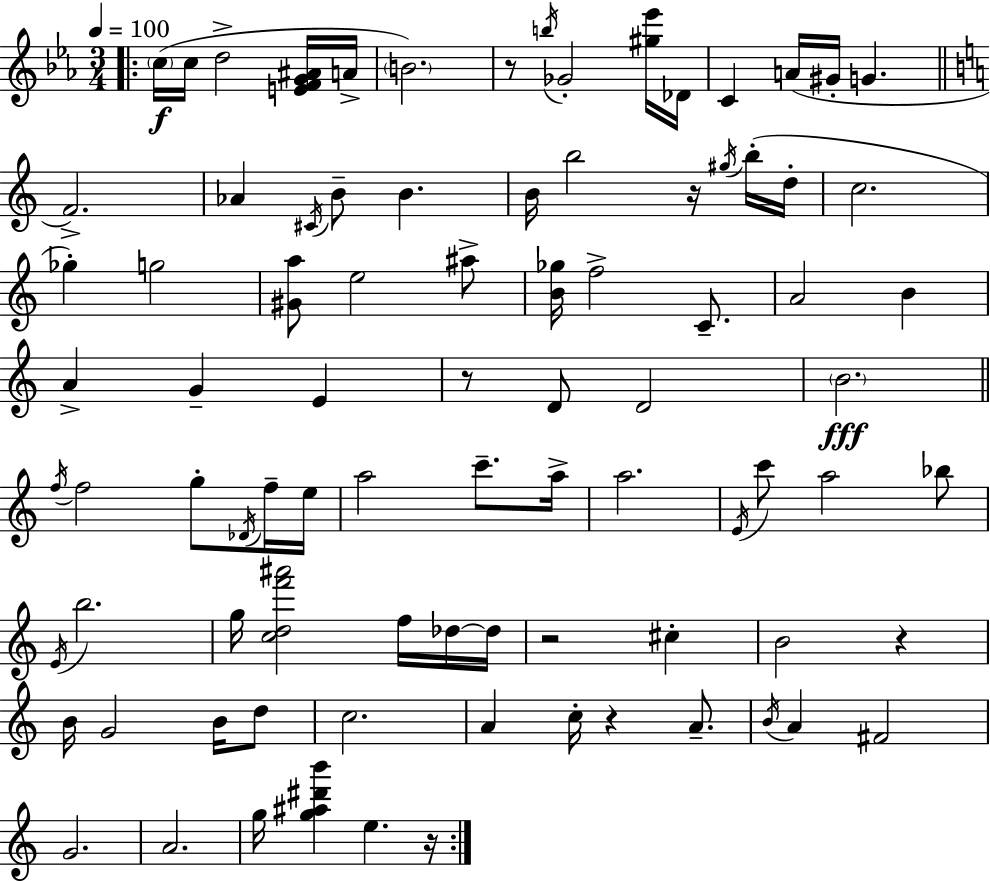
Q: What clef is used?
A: treble